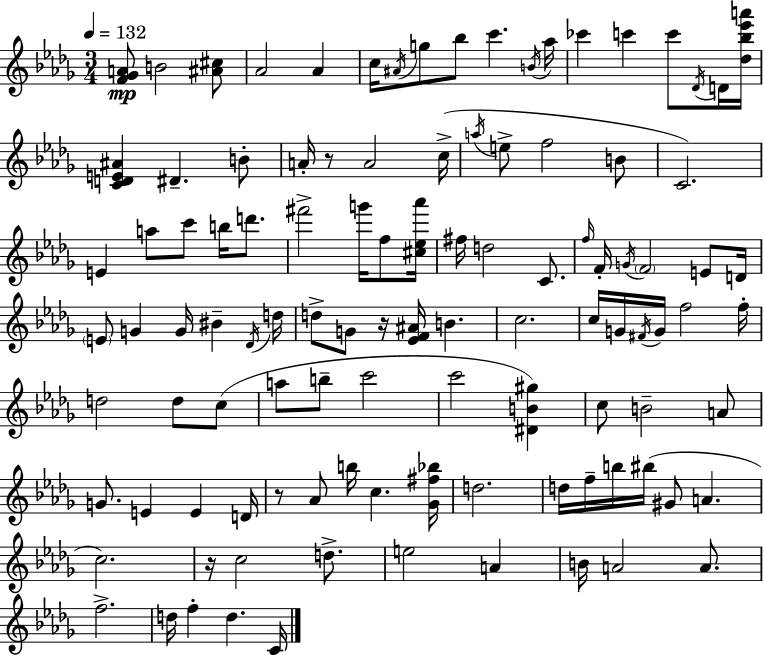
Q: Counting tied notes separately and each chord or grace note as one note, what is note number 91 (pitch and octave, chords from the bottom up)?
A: C5